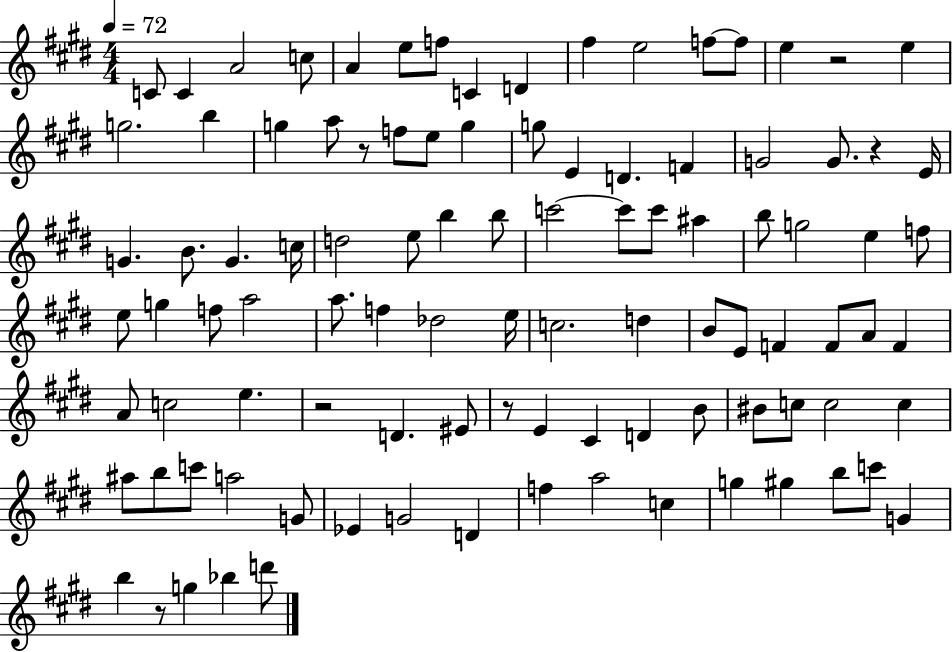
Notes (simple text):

C4/e C4/q A4/h C5/e A4/q E5/e F5/e C4/q D4/q F#5/q E5/h F5/e F5/e E5/q R/h E5/q G5/h. B5/q G5/q A5/e R/e F5/e E5/e G5/q G5/e E4/q D4/q. F4/q G4/h G4/e. R/q E4/s G4/q. B4/e. G4/q. C5/s D5/h E5/e B5/q B5/e C6/h C6/e C6/e A#5/q B5/e G5/h E5/q F5/e E5/e G5/q F5/e A5/h A5/e. F5/q Db5/h E5/s C5/h. D5/q B4/e E4/e F4/q F4/e A4/e F4/q A4/e C5/h E5/q. R/h D4/q. E#4/e R/e E4/q C#4/q D4/q B4/e B#4/e C5/e C5/h C5/q A#5/e B5/e C6/e A5/h G4/e Eb4/q G4/h D4/q F5/q A5/h C5/q G5/q G#5/q B5/e C6/e G4/q B5/q R/e G5/q Bb5/q D6/e